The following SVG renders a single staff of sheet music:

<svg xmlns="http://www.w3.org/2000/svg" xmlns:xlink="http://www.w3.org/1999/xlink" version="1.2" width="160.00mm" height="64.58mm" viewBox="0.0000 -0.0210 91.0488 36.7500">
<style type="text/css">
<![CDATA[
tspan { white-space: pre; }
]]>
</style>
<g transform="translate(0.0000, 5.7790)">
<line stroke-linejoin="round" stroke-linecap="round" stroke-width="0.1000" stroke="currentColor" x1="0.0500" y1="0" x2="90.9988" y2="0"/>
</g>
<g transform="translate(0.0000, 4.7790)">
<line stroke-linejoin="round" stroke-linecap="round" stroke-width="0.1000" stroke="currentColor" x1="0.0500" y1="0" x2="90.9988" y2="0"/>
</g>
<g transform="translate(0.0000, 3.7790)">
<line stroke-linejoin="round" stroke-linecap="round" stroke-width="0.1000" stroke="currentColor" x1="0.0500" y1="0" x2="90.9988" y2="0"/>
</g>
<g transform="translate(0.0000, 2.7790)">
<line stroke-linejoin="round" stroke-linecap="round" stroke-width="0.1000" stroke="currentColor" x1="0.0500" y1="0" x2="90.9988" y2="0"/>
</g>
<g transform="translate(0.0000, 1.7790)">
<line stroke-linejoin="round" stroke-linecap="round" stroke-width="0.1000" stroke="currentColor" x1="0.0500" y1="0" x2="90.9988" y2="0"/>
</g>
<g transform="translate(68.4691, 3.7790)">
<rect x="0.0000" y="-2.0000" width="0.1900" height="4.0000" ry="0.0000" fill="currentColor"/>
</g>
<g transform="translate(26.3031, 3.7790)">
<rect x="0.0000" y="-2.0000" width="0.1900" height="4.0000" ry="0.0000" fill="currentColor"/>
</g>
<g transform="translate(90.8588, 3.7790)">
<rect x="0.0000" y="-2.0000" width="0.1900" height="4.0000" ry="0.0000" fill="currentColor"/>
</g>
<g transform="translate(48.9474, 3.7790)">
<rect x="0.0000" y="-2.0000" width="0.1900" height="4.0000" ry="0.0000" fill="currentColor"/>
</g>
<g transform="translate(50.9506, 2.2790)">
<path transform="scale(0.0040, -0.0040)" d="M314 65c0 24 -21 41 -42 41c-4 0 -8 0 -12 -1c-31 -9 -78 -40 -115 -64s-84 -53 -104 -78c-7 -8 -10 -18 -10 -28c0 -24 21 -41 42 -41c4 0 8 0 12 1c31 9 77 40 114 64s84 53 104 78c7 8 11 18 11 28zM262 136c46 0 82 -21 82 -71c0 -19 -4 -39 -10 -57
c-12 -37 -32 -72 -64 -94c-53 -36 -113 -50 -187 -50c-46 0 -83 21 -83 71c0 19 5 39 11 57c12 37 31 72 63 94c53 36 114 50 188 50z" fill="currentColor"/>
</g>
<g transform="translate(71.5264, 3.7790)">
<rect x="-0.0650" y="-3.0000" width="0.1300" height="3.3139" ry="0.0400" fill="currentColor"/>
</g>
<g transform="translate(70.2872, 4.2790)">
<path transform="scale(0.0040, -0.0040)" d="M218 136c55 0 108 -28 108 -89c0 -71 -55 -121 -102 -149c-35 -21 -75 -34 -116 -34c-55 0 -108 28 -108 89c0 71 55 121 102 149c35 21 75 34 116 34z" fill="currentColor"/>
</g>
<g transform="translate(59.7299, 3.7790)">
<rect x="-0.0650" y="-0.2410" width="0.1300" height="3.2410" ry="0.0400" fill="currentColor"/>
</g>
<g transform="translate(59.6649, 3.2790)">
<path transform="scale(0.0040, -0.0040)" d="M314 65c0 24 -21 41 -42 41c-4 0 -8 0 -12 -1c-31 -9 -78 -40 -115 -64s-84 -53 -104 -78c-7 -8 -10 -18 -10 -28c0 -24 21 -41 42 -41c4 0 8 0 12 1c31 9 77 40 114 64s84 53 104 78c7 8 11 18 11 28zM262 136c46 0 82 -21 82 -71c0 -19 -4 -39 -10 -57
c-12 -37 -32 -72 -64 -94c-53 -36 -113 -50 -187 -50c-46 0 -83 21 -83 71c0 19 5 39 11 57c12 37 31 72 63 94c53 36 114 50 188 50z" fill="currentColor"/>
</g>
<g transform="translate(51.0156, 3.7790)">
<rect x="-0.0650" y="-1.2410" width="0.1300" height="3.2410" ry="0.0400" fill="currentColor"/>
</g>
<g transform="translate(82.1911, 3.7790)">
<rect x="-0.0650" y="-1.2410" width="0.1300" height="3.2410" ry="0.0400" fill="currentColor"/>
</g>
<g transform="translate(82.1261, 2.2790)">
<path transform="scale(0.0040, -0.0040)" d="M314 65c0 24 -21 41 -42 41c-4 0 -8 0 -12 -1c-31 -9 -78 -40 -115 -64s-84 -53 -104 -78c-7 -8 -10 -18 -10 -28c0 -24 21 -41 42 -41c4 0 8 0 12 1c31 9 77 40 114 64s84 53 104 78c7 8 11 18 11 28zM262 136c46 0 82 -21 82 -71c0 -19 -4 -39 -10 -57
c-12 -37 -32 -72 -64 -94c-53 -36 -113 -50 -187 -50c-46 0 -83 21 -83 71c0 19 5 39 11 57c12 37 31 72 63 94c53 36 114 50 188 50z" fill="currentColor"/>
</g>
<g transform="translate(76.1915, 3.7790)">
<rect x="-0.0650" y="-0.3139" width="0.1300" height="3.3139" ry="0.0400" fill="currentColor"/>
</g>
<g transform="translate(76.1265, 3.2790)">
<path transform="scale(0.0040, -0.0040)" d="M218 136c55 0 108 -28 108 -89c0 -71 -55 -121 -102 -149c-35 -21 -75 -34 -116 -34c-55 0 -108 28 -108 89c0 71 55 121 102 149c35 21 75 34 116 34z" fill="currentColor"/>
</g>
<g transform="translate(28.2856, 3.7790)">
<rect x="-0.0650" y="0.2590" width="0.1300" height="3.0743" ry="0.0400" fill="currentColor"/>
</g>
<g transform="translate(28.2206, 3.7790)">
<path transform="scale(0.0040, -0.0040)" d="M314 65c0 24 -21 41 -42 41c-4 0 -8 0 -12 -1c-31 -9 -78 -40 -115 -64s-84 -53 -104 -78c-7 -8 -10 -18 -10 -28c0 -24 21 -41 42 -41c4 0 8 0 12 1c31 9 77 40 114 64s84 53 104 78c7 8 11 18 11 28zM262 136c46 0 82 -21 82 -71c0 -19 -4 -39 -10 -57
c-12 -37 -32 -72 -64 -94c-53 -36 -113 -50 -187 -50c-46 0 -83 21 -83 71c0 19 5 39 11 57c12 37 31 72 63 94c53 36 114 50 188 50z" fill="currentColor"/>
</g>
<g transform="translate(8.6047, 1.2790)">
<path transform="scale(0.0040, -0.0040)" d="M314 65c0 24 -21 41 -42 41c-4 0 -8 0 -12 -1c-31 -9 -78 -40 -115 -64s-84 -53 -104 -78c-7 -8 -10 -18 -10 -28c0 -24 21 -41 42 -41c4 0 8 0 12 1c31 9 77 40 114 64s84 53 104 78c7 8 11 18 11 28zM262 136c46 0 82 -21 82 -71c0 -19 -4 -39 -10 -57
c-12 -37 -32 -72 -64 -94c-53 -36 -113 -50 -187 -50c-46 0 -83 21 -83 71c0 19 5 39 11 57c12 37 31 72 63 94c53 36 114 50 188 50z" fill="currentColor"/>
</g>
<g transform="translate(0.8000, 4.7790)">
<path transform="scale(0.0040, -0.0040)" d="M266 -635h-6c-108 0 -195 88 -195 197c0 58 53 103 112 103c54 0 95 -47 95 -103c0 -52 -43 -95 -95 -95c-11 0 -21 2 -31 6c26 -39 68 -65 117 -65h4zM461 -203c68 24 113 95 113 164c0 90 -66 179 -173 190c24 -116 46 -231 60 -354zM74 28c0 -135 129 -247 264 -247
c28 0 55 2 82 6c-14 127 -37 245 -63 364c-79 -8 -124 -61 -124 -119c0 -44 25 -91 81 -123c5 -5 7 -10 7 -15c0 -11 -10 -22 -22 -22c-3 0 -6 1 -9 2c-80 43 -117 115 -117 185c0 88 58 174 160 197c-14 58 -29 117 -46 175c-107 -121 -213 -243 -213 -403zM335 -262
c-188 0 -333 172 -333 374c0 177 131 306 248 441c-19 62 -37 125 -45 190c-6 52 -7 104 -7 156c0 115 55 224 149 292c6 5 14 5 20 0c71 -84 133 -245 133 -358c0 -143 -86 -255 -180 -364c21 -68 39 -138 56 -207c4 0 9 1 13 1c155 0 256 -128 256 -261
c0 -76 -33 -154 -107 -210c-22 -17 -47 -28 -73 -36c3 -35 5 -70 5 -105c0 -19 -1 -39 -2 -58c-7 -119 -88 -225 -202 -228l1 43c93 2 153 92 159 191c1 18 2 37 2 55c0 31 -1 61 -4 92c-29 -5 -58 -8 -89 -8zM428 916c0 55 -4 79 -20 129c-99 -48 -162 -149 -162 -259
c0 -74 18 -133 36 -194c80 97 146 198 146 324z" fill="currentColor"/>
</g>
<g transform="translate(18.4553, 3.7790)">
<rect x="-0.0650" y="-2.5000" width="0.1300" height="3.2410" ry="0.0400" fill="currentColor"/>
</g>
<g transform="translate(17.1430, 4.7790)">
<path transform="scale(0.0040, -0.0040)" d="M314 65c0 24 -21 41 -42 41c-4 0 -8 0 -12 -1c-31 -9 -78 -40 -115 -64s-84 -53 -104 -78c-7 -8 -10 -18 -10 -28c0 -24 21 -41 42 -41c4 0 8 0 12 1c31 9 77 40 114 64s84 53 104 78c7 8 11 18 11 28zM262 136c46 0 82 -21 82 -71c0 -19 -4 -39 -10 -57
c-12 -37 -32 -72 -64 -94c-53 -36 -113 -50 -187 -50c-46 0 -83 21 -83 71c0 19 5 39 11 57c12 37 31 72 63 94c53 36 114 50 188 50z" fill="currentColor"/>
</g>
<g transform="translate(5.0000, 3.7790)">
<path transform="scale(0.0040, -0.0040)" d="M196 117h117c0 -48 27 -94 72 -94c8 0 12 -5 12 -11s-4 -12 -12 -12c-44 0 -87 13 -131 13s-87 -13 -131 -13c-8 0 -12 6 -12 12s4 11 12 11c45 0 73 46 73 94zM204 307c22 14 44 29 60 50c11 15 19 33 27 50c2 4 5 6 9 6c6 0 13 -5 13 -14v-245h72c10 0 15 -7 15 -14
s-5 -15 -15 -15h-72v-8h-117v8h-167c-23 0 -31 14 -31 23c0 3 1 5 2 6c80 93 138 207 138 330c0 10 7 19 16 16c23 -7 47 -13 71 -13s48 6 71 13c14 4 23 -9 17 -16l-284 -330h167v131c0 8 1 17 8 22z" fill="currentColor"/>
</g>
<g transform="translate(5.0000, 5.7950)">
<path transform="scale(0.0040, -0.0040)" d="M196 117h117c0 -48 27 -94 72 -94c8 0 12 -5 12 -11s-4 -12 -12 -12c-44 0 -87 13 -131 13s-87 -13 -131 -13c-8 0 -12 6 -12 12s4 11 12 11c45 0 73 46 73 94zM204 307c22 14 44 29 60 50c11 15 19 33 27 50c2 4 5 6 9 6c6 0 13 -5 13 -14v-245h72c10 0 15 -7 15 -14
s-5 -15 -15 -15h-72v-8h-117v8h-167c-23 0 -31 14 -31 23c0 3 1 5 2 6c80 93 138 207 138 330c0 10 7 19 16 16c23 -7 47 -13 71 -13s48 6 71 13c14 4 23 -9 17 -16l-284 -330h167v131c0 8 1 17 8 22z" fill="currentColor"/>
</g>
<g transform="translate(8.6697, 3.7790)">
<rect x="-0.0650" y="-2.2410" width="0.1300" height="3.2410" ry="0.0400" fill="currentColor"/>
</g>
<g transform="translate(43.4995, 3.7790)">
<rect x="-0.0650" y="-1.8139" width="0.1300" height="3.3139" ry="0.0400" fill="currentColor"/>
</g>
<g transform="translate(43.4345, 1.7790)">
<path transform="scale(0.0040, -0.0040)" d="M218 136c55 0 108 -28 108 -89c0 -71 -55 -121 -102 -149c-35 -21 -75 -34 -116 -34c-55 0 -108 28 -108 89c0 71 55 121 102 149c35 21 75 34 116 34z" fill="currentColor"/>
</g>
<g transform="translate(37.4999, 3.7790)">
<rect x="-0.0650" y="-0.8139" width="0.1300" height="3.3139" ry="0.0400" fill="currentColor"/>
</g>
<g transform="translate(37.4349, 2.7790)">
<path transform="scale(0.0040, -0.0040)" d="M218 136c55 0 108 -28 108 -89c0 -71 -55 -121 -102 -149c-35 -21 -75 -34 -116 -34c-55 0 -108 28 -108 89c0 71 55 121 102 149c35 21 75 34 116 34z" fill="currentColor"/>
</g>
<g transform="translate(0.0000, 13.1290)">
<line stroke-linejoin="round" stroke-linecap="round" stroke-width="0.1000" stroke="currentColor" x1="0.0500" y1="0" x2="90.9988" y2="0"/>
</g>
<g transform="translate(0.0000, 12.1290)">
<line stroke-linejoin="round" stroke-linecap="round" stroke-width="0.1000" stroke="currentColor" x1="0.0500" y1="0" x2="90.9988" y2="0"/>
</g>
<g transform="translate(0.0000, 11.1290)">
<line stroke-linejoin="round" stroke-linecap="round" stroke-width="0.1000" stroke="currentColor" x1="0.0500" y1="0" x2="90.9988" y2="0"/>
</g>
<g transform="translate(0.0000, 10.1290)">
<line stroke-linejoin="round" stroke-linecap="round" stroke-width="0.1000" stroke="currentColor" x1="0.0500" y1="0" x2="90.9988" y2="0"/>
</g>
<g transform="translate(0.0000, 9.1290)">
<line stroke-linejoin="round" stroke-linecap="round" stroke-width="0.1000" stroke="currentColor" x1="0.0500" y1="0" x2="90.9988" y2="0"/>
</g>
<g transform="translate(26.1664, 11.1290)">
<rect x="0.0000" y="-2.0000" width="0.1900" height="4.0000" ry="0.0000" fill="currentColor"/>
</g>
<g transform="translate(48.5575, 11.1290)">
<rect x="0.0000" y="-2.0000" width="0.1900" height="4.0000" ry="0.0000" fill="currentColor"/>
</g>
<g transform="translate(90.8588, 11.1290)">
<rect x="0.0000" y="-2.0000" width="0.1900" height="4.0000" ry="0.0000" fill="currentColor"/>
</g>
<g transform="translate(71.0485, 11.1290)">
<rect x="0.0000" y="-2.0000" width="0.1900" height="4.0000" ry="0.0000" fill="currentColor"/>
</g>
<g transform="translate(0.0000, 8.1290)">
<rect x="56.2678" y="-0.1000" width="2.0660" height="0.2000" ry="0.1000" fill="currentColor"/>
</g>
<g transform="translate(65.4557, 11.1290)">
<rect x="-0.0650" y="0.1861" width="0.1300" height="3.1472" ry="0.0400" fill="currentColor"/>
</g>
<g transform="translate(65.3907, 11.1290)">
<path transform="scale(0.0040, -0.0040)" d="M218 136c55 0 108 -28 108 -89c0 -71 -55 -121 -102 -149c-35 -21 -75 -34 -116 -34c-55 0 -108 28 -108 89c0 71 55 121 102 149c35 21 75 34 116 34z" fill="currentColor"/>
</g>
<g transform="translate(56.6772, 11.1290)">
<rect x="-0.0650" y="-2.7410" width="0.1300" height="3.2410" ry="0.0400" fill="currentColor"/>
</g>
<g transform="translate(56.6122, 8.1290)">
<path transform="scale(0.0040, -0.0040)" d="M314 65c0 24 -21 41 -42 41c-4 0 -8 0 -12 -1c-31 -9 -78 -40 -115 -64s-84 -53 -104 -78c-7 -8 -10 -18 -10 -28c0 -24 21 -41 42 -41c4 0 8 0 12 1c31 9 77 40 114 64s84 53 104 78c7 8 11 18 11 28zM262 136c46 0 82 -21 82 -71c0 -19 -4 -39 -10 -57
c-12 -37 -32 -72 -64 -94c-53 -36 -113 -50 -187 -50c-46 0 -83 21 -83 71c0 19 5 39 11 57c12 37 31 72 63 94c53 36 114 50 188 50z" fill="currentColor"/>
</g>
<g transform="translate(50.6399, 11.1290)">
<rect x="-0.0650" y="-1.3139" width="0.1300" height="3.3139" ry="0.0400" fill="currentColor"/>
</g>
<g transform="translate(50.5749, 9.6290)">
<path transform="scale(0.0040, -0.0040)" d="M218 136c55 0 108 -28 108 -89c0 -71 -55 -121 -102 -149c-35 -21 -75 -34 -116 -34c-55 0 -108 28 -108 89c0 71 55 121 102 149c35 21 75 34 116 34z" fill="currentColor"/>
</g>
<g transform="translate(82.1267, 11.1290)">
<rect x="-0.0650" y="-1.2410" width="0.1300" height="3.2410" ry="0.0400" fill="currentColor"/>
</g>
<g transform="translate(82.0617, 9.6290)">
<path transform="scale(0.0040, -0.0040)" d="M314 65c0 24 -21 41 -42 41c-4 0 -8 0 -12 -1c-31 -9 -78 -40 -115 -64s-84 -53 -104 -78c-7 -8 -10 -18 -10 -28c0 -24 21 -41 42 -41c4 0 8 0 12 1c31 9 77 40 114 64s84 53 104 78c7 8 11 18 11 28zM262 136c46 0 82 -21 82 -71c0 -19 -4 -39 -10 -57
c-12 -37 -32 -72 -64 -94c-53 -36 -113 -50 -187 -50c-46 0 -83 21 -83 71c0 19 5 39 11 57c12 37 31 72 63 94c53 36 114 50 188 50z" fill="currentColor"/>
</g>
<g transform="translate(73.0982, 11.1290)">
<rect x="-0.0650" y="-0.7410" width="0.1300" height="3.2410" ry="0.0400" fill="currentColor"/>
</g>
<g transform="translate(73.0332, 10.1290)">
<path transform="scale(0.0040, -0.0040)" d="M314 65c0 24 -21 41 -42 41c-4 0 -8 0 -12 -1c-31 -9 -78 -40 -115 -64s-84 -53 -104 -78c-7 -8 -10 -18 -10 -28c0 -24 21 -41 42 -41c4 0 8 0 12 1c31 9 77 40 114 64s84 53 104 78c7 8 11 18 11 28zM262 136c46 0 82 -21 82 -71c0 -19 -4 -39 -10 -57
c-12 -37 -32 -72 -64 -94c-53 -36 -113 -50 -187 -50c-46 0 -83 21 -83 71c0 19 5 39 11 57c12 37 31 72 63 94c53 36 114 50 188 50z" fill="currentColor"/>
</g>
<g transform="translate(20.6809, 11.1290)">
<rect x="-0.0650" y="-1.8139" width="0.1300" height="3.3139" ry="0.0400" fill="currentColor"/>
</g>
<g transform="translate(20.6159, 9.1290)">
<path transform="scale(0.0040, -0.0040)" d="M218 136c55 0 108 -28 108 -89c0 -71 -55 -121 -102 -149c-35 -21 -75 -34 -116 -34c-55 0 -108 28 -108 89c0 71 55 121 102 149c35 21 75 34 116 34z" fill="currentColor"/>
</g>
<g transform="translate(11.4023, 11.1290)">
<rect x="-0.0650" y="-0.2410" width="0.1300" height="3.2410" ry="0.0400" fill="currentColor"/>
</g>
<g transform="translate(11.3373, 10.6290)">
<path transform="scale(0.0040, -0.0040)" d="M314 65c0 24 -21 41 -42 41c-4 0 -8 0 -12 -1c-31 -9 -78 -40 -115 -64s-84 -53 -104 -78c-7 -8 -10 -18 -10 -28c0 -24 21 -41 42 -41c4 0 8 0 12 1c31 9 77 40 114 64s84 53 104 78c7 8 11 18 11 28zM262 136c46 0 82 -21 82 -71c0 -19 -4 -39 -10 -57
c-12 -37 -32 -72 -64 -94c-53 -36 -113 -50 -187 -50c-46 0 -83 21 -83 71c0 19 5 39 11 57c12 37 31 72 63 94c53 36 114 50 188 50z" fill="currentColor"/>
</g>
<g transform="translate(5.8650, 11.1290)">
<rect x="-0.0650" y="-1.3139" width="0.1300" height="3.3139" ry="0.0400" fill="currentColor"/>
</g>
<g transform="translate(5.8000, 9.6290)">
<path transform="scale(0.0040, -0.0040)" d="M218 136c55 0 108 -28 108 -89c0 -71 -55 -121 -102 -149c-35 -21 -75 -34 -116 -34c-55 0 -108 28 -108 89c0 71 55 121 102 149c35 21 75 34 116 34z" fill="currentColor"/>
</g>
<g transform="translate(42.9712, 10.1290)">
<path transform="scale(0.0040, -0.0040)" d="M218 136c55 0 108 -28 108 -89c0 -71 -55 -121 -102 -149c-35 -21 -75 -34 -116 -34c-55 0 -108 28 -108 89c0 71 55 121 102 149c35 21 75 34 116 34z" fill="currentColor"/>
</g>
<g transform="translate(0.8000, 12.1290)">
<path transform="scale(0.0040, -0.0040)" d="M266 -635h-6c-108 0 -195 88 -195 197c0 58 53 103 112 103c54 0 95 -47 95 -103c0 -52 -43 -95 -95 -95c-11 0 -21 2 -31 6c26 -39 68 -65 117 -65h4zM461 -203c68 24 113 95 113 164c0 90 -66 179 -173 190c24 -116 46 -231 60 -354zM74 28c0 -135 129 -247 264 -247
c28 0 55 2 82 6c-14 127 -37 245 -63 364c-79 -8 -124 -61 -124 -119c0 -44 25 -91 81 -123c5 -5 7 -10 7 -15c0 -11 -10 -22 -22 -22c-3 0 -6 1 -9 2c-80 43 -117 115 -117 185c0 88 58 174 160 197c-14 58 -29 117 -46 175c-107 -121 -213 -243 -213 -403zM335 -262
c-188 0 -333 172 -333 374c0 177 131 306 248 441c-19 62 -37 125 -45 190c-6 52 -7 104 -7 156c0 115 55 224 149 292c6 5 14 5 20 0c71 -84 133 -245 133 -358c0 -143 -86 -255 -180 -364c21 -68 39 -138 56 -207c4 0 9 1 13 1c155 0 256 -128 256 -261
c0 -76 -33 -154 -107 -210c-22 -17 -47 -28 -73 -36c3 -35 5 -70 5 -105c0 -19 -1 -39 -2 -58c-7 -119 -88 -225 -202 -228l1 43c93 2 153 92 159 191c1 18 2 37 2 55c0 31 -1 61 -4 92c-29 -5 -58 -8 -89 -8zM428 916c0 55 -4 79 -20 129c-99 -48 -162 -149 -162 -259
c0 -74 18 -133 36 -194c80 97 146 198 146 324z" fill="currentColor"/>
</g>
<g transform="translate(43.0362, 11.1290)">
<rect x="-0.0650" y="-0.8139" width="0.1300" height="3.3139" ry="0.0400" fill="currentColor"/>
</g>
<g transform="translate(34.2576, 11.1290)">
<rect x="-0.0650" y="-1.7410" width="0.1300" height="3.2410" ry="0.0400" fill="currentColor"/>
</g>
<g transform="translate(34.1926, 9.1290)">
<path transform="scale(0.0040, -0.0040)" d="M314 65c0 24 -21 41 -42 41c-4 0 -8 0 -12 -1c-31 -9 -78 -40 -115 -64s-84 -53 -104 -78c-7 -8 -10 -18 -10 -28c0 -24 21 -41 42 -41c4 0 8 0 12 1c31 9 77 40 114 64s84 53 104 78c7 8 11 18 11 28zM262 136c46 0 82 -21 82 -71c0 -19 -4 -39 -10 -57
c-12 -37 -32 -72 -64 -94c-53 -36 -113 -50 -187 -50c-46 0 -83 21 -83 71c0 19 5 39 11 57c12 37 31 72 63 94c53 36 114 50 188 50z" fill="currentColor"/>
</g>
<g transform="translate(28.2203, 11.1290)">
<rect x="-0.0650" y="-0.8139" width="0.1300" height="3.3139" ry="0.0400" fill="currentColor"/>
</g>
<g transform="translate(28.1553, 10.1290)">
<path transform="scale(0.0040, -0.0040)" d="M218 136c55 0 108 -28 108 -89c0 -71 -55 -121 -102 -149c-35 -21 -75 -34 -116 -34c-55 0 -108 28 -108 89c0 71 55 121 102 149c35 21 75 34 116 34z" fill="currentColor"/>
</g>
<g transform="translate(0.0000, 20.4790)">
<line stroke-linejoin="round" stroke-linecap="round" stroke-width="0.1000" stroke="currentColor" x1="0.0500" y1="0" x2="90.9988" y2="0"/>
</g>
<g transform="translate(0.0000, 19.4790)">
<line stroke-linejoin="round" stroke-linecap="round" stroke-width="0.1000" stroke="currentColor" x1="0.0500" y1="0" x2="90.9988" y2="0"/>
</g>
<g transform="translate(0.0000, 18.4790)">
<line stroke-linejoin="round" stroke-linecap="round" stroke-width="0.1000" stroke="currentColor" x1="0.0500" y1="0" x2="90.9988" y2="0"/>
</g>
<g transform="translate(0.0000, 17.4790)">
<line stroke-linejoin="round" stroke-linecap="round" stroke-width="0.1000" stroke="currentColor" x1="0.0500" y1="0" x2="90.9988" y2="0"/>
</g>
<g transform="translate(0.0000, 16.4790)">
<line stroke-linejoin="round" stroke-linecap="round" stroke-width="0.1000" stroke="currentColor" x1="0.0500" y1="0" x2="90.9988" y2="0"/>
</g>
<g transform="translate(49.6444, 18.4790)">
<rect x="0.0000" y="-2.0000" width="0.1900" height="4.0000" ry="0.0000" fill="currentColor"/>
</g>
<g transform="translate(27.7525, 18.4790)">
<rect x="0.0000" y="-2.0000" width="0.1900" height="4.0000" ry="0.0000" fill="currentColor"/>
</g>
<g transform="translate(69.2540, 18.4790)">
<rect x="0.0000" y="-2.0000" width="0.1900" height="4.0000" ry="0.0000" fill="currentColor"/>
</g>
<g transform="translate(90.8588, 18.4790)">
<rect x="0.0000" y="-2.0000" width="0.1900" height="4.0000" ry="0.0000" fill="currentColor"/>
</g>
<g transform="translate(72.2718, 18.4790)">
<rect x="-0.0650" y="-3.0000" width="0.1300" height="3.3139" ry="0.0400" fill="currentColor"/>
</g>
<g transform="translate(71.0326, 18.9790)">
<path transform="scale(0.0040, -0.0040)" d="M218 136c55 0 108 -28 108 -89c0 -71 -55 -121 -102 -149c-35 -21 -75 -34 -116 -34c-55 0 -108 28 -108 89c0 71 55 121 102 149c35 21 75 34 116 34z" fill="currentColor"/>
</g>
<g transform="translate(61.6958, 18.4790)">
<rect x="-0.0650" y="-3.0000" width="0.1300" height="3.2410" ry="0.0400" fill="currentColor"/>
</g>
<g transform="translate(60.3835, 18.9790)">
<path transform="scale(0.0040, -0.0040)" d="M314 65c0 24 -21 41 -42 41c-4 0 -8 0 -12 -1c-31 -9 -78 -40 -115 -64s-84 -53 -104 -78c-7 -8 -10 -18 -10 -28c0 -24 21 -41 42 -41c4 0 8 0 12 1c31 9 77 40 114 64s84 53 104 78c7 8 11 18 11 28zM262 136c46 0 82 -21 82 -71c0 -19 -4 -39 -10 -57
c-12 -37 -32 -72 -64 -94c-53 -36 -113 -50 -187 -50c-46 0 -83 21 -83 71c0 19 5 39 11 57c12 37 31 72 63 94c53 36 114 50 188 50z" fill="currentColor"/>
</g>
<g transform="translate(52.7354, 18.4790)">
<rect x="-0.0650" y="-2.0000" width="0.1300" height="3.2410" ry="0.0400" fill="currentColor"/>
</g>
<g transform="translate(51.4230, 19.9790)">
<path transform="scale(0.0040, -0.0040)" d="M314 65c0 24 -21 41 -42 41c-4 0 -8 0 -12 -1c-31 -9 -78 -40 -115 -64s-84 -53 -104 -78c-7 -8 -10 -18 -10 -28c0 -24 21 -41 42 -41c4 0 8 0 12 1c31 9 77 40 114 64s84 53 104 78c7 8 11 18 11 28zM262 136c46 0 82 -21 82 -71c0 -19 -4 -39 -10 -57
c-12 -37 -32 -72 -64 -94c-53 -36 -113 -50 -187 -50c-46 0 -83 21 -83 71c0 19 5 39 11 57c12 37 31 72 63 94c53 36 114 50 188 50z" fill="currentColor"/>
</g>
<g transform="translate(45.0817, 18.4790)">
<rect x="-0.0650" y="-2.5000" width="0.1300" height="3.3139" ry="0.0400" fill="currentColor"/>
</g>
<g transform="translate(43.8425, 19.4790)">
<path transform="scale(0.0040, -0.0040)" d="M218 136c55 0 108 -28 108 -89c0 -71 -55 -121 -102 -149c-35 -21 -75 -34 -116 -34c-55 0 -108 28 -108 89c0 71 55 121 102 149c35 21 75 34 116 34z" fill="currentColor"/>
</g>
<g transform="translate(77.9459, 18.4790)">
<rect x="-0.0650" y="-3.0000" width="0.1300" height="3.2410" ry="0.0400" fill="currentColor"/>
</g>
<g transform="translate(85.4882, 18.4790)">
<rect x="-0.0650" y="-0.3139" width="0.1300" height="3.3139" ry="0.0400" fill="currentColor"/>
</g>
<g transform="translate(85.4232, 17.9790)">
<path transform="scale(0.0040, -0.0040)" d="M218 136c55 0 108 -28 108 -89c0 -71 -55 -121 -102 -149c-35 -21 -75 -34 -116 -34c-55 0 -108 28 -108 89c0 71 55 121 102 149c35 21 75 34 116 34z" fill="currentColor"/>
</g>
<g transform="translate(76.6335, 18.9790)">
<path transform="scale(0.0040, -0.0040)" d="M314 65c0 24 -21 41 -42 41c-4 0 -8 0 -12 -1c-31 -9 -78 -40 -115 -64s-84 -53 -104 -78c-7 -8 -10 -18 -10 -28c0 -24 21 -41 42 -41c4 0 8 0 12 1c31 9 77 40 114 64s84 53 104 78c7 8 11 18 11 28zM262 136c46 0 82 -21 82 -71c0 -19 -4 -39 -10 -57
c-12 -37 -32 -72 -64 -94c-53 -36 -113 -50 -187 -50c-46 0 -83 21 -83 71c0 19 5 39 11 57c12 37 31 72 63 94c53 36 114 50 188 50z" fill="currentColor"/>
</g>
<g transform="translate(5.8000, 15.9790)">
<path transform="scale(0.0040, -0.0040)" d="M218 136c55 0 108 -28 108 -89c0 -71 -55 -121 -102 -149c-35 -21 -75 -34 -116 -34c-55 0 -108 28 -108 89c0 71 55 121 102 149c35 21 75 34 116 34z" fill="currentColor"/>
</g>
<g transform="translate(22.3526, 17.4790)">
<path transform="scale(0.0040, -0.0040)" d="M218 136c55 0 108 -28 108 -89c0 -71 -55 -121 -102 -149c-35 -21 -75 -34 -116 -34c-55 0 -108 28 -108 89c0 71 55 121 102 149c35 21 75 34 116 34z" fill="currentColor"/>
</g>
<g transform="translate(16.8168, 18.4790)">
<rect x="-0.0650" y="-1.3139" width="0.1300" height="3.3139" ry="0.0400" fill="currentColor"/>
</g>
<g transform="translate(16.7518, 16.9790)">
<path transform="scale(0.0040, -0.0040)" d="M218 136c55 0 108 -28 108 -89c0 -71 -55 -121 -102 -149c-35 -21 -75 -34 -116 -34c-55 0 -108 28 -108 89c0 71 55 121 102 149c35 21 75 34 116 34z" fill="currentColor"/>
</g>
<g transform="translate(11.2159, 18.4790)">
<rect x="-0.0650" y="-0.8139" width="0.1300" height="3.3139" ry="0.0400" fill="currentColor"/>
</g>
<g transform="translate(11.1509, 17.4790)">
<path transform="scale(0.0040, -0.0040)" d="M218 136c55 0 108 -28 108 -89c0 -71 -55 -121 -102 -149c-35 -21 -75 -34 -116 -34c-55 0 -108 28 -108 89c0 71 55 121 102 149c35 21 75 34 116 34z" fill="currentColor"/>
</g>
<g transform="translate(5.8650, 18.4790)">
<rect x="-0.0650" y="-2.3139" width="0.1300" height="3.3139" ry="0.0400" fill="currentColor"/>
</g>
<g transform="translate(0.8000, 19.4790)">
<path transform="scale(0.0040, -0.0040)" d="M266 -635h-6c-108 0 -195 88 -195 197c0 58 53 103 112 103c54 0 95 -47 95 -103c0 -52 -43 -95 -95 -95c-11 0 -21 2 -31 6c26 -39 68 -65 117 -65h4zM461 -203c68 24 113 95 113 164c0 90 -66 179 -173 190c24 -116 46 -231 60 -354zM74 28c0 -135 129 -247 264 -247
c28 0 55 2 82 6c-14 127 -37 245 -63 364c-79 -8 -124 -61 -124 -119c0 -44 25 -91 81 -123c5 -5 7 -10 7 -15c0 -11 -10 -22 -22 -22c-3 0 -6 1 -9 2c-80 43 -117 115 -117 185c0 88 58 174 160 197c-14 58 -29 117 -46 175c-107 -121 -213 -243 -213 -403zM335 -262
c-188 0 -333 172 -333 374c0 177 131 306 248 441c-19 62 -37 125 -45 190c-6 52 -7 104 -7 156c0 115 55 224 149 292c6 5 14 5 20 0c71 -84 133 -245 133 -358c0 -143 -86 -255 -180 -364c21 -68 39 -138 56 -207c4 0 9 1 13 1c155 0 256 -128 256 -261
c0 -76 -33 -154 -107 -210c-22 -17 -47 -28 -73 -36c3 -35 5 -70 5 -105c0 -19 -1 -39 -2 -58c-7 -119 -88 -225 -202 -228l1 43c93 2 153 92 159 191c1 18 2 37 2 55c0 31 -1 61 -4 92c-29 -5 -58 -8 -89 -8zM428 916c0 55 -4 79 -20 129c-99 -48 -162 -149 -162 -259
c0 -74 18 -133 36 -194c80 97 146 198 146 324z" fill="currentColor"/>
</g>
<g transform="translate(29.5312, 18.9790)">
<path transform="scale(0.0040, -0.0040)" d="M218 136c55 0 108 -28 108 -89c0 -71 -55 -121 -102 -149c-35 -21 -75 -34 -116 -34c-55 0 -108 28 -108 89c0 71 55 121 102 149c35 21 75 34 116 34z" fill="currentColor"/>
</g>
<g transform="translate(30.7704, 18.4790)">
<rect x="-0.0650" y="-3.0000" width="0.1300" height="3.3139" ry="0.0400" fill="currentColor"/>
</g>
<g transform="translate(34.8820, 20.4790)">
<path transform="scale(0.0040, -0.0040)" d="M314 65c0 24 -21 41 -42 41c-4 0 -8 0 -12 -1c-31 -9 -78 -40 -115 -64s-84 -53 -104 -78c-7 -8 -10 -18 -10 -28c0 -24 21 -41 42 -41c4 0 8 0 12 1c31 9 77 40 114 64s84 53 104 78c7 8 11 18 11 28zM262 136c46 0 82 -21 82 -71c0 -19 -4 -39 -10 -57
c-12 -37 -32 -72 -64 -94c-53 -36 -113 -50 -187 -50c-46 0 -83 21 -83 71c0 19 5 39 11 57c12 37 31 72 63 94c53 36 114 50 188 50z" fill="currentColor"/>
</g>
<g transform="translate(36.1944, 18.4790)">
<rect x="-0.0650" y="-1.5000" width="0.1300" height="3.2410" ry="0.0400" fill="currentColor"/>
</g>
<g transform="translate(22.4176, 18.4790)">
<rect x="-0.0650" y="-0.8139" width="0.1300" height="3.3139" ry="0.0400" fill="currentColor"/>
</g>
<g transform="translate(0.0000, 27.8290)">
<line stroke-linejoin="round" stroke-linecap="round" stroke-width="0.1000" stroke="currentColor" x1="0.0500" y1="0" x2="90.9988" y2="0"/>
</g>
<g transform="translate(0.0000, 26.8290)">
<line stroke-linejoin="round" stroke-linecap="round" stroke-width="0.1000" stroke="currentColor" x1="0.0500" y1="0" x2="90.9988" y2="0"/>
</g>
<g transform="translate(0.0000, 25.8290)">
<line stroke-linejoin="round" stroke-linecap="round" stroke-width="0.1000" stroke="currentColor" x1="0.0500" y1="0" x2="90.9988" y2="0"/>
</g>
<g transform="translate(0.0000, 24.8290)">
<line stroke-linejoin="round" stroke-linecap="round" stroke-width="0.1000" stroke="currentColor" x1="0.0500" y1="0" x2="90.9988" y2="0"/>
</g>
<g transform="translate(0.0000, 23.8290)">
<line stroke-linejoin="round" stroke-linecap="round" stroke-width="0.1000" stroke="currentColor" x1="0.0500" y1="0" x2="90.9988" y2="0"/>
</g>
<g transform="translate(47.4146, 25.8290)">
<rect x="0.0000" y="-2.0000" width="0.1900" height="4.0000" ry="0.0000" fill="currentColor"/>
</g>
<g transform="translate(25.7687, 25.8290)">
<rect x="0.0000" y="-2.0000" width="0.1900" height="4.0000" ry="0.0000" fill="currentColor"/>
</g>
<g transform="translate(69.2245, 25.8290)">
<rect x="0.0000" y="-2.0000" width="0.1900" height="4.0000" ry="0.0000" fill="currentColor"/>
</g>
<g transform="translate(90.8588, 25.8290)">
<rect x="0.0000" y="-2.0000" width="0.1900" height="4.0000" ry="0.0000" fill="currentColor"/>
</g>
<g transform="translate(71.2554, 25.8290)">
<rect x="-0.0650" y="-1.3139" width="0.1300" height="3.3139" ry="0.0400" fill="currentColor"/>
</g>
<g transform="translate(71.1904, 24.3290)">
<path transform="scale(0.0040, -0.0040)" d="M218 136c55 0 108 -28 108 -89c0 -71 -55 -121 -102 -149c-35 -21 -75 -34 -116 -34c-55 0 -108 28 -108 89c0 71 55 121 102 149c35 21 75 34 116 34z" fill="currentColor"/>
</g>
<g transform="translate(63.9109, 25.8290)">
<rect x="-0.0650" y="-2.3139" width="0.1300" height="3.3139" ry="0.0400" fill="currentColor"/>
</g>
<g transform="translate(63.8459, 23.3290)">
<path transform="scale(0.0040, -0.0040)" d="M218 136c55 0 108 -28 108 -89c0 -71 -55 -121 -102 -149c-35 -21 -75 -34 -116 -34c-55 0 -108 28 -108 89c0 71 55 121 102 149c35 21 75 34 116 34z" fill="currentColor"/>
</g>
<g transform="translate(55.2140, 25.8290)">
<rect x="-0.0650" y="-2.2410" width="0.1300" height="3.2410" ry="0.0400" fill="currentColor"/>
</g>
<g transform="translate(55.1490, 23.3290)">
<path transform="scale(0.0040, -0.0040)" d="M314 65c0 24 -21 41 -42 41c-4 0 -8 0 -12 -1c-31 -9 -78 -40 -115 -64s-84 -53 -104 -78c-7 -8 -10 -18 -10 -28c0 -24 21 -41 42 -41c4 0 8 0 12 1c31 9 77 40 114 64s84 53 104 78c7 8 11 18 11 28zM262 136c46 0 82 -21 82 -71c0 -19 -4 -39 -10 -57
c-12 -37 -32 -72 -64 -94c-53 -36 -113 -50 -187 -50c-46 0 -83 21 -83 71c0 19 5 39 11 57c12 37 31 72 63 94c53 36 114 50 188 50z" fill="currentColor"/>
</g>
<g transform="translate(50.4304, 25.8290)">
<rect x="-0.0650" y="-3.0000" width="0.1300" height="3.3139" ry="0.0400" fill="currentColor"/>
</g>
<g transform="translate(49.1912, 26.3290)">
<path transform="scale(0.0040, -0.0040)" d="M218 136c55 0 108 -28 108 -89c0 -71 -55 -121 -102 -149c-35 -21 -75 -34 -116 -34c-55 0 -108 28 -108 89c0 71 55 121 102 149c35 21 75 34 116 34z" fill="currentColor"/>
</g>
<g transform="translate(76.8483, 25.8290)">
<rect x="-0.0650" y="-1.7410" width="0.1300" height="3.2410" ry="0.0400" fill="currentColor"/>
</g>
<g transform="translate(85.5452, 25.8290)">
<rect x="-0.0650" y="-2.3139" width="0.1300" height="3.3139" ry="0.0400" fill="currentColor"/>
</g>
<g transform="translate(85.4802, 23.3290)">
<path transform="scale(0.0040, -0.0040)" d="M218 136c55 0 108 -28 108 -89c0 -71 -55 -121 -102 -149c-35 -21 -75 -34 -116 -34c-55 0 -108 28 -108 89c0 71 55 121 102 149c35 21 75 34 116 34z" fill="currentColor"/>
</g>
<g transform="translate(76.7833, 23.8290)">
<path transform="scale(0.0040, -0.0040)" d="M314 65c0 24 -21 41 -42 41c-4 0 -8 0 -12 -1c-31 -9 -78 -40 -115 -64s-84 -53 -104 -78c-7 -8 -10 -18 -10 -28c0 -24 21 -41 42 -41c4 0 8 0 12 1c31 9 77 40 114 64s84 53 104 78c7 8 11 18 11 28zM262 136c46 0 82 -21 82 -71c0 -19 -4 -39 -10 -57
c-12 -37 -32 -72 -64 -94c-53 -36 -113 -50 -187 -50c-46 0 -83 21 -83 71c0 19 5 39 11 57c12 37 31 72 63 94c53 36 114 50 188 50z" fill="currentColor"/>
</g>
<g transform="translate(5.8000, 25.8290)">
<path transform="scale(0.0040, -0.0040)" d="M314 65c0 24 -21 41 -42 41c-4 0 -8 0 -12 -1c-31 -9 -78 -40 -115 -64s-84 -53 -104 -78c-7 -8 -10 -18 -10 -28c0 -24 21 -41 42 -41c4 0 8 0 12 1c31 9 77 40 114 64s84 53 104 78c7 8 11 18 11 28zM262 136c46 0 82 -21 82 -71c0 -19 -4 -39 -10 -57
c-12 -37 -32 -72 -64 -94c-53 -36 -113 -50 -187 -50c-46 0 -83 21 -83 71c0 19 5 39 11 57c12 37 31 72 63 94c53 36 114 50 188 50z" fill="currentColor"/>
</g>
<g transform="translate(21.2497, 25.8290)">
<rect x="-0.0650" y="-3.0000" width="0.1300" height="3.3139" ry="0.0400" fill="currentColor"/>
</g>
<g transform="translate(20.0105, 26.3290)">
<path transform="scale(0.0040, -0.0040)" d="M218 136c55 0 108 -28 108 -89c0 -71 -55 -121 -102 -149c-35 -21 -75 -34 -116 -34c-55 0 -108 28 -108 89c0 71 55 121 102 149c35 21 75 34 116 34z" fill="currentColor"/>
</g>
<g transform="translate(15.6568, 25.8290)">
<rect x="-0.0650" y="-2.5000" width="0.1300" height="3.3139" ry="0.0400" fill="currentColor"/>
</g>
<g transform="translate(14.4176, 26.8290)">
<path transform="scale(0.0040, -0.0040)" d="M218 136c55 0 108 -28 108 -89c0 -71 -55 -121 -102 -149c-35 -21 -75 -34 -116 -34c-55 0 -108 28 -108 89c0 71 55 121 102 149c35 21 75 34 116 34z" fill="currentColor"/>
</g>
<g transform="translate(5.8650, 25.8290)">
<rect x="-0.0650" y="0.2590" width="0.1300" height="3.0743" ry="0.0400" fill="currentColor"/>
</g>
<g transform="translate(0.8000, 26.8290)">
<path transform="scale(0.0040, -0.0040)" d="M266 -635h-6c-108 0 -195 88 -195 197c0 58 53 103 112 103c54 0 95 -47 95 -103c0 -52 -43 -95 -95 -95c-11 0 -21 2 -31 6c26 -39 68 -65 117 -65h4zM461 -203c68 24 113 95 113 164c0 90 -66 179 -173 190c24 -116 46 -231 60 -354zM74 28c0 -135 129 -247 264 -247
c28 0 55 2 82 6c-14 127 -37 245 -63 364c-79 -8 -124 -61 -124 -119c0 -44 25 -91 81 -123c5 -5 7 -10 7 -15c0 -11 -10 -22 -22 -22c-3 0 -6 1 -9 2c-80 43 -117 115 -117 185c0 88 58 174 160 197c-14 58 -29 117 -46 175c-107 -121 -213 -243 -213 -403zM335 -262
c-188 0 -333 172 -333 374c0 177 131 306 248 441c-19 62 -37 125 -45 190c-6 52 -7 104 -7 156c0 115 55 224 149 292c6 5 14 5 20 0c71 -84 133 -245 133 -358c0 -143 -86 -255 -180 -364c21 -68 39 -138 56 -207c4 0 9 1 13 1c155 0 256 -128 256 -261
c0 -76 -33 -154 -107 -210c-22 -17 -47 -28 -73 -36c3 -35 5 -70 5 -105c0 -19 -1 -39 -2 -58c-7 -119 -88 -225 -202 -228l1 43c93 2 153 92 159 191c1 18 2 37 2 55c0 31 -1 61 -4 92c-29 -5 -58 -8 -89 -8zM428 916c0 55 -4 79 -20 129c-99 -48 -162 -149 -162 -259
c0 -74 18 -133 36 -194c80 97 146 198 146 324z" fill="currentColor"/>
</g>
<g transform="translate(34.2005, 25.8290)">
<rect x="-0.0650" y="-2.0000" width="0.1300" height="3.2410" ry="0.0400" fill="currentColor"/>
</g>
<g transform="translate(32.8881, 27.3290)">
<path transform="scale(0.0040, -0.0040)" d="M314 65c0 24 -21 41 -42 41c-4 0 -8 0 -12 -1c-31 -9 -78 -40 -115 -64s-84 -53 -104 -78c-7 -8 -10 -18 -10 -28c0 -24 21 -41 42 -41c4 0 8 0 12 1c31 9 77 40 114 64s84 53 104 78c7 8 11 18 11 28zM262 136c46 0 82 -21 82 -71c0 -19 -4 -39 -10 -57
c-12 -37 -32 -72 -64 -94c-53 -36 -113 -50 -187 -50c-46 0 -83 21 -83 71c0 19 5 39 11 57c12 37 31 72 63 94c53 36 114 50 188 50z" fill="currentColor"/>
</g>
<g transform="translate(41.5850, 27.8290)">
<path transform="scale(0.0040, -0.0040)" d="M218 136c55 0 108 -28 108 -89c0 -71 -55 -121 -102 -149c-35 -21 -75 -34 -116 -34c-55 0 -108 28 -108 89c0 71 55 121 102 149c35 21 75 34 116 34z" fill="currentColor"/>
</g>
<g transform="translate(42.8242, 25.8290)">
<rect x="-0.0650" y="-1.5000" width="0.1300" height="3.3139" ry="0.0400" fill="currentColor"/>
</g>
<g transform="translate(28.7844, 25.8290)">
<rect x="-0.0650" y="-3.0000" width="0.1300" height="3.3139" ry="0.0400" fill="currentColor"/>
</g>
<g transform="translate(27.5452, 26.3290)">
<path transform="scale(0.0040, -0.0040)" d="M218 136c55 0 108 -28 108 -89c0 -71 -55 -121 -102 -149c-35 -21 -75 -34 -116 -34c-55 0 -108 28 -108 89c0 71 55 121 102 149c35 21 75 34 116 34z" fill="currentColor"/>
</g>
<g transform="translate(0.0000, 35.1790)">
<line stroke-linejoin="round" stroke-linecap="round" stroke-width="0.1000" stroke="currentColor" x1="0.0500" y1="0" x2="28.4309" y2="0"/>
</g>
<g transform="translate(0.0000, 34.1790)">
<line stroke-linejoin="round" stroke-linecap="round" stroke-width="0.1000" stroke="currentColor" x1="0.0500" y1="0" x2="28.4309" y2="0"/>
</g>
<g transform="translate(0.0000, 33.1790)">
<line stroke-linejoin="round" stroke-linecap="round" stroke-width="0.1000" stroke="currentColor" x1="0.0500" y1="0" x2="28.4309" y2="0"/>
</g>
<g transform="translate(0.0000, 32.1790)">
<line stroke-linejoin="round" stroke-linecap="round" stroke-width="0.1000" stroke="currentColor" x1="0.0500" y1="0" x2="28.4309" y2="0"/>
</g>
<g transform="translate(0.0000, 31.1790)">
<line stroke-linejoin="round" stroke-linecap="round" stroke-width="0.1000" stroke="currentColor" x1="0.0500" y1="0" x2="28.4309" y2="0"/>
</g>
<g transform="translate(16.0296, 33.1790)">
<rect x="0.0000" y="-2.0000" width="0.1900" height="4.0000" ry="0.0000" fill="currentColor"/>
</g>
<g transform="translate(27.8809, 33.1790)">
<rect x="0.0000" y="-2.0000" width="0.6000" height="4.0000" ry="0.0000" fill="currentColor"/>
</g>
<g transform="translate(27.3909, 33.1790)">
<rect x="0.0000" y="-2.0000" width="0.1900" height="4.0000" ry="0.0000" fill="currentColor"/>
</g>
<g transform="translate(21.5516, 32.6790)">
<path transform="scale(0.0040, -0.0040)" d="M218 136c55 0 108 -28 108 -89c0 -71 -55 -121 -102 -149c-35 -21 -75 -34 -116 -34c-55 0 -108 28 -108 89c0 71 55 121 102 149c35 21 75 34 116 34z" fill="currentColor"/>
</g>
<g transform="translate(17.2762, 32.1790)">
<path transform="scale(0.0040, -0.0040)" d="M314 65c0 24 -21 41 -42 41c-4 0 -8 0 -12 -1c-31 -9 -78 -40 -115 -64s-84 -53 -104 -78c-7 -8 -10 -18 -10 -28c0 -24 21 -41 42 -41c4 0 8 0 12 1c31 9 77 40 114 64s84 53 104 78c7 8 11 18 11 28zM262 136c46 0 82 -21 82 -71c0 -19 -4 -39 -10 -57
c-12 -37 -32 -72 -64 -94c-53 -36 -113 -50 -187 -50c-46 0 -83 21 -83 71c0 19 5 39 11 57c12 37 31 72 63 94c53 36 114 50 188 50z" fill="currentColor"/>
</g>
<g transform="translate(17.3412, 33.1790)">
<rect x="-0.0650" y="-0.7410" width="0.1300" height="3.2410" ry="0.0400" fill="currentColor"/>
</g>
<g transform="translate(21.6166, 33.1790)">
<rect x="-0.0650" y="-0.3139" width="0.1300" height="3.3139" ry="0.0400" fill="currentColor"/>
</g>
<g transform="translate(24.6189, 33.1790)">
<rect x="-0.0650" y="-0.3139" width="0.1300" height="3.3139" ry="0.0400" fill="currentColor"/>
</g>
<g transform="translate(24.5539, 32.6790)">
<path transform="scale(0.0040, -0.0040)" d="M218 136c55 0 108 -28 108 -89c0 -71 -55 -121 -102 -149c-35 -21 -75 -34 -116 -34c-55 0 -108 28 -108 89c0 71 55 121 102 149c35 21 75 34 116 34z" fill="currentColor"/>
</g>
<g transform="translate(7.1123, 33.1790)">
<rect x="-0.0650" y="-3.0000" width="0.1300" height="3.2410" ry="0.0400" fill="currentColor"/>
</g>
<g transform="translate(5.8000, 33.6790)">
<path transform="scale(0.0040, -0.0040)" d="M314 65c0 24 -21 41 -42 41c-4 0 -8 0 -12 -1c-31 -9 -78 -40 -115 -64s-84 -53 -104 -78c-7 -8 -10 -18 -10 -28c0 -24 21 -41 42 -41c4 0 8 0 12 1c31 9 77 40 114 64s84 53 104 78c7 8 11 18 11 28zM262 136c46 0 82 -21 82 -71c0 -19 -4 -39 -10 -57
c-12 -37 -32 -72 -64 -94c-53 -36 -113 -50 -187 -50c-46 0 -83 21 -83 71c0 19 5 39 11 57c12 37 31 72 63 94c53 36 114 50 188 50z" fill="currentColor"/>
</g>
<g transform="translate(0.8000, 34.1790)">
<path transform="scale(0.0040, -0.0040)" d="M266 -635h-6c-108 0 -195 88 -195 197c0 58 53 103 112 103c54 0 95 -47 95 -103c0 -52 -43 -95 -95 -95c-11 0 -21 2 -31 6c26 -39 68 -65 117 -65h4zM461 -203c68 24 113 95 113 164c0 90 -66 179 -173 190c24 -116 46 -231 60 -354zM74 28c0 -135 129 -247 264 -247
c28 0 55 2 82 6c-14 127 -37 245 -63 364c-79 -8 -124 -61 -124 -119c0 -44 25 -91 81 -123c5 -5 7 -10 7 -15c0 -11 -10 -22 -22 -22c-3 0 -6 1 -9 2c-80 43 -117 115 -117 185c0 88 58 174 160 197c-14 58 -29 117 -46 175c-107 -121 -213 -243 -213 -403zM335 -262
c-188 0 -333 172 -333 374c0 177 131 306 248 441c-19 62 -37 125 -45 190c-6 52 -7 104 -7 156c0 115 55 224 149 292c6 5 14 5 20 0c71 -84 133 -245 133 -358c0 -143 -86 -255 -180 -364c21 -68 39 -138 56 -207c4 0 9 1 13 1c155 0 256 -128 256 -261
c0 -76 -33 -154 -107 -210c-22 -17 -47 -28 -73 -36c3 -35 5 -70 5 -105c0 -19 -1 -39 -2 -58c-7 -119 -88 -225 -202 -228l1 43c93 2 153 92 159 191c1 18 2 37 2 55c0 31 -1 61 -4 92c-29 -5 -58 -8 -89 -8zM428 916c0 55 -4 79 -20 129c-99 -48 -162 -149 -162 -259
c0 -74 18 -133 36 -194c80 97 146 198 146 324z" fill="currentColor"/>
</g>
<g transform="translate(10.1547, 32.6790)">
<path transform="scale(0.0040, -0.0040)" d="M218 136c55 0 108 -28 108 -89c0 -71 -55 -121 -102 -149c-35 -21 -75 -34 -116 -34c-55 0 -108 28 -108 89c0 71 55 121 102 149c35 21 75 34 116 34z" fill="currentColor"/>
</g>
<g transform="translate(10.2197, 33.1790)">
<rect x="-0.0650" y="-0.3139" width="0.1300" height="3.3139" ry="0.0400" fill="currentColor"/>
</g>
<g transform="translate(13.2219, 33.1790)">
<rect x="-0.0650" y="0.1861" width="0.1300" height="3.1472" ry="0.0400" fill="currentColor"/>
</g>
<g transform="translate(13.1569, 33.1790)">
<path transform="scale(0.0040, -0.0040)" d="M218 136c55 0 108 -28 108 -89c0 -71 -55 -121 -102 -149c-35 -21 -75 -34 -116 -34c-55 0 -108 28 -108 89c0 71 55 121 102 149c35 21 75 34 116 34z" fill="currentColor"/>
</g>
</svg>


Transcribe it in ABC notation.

X:1
T:
M:4/4
L:1/8
K:C
g4 G4 | B4 d2 f2 | e4 c4 | A2 c2 e4 |
e2 c4 f2 | d2 f4 d2 | e2 a4 B2 | d4 e4 |
g2 d2 e2 d2 | A2 E4 G2 | F4 A4 | A2 A4 c2 |
B4 G2 A2 | A2 F4 E2 | A2 g4 g2 | e2 f4 g2 |
A4 c2 B2 | d4 c2 c2 |]